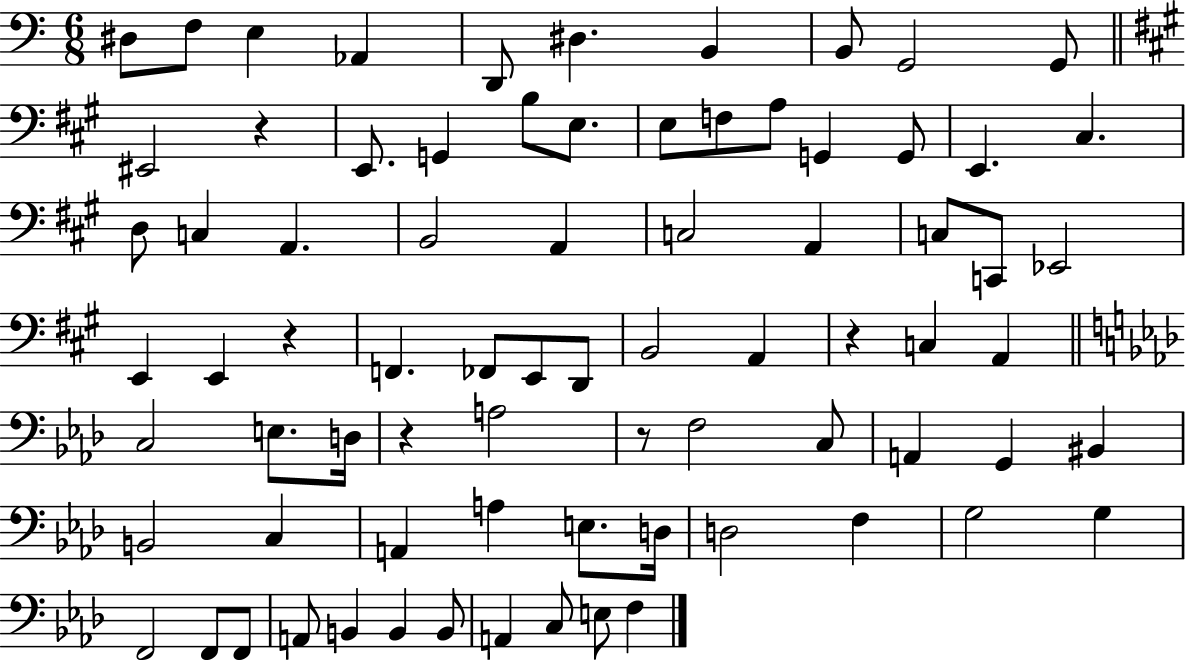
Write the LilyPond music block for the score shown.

{
  \clef bass
  \numericTimeSignature
  \time 6/8
  \key c \major
  dis8 f8 e4 aes,4 | d,8 dis4. b,4 | b,8 g,2 g,8 | \bar "||" \break \key a \major eis,2 r4 | e,8. g,4 b8 e8. | e8 f8 a8 g,4 g,8 | e,4. cis4. | \break d8 c4 a,4. | b,2 a,4 | c2 a,4 | c8 c,8 ees,2 | \break e,4 e,4 r4 | f,4. fes,8 e,8 d,8 | b,2 a,4 | r4 c4 a,4 | \break \bar "||" \break \key aes \major c2 e8. d16 | r4 a2 | r8 f2 c8 | a,4 g,4 bis,4 | \break b,2 c4 | a,4 a4 e8. d16 | d2 f4 | g2 g4 | \break f,2 f,8 f,8 | a,8 b,4 b,4 b,8 | a,4 c8 e8 f4 | \bar "|."
}